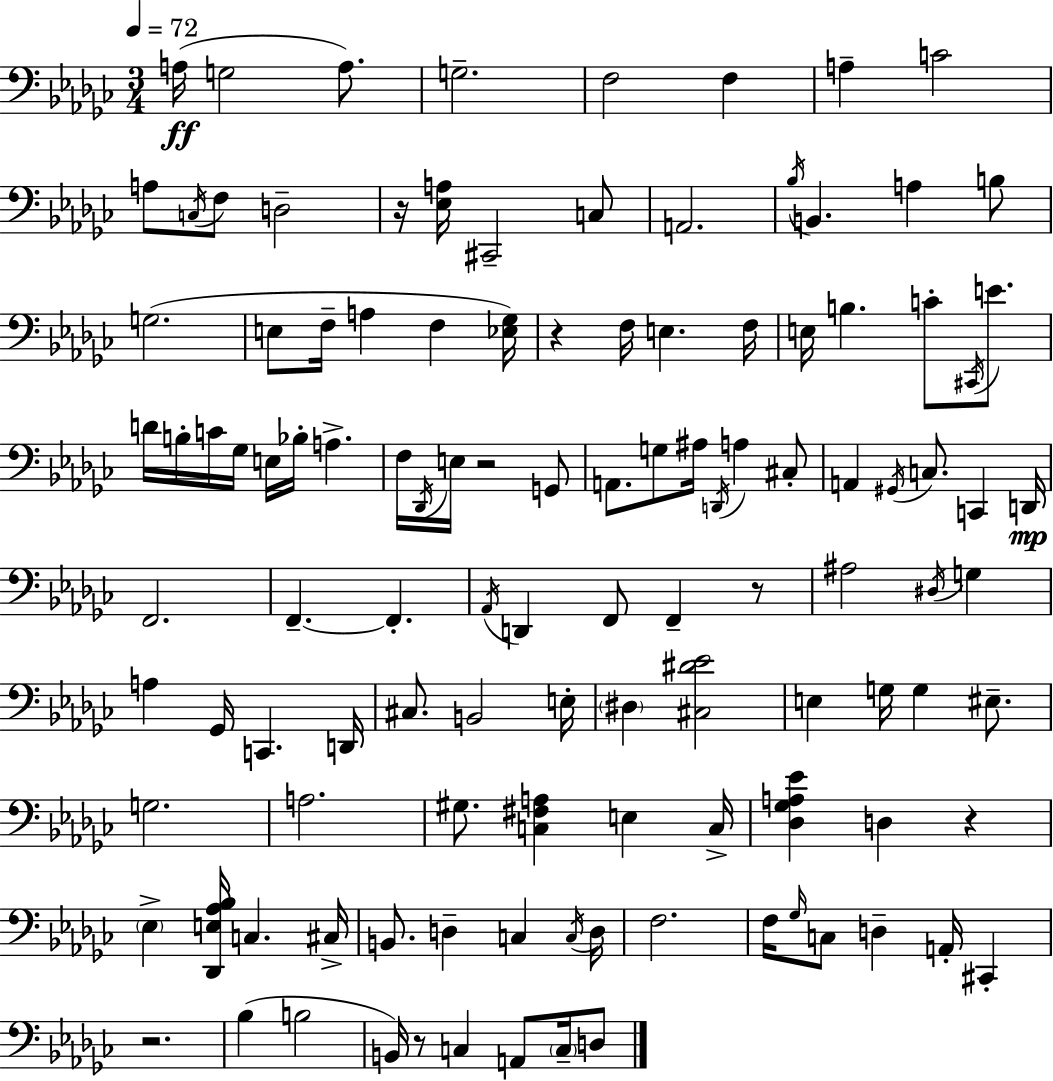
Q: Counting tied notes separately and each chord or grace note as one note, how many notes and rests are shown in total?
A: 117